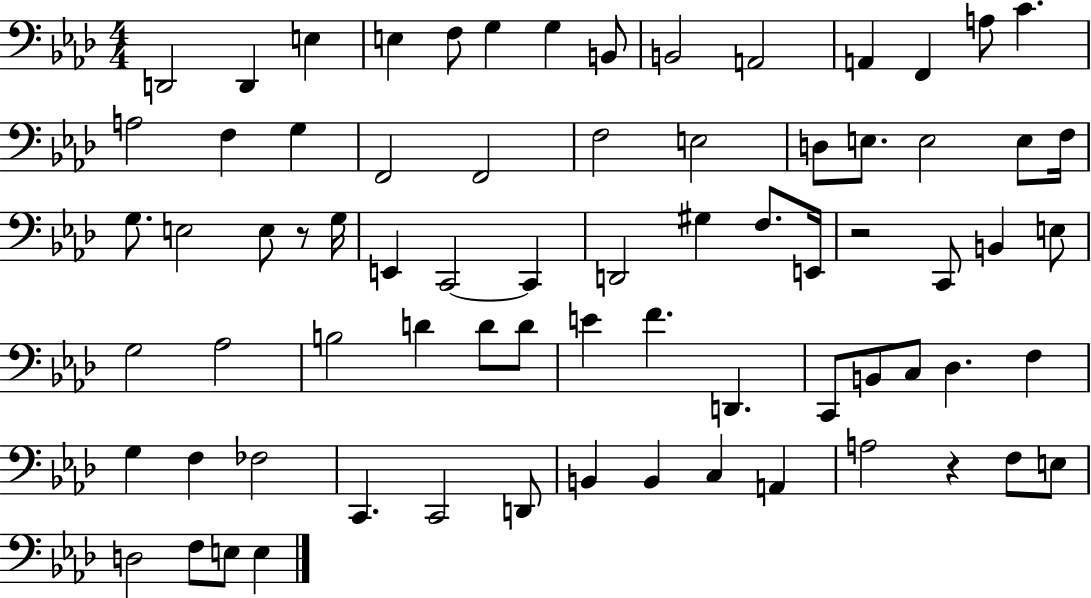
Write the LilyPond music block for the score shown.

{
  \clef bass
  \numericTimeSignature
  \time 4/4
  \key aes \major
  d,2 d,4 e4 | e4 f8 g4 g4 b,8 | b,2 a,2 | a,4 f,4 a8 c'4. | \break a2 f4 g4 | f,2 f,2 | f2 e2 | d8 e8. e2 e8 f16 | \break g8. e2 e8 r8 g16 | e,4 c,2~ c,4 | d,2 gis4 f8. e,16 | r2 c,8 b,4 e8 | \break g2 aes2 | b2 d'4 d'8 d'8 | e'4 f'4. d,4. | c,8 b,8 c8 des4. f4 | \break g4 f4 fes2 | c,4. c,2 d,8 | b,4 b,4 c4 a,4 | a2 r4 f8 e8 | \break d2 f8 e8 e4 | \bar "|."
}